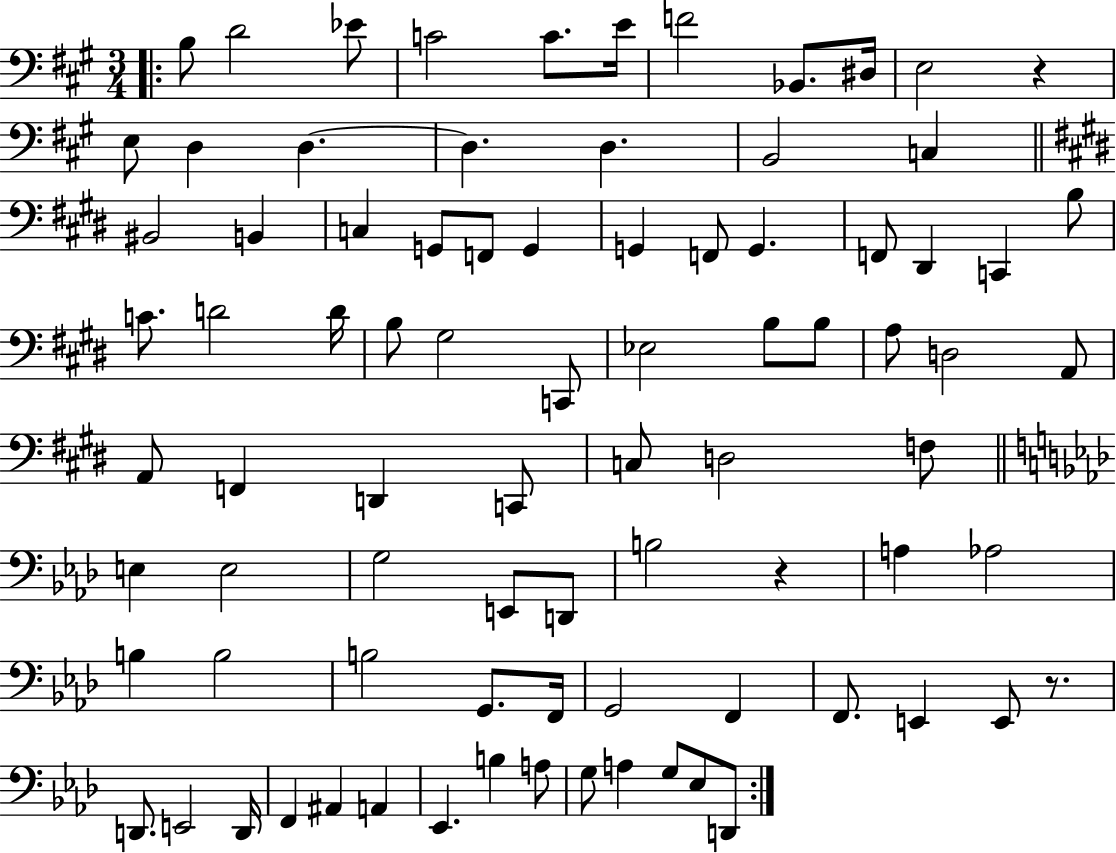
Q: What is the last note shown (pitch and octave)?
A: D2